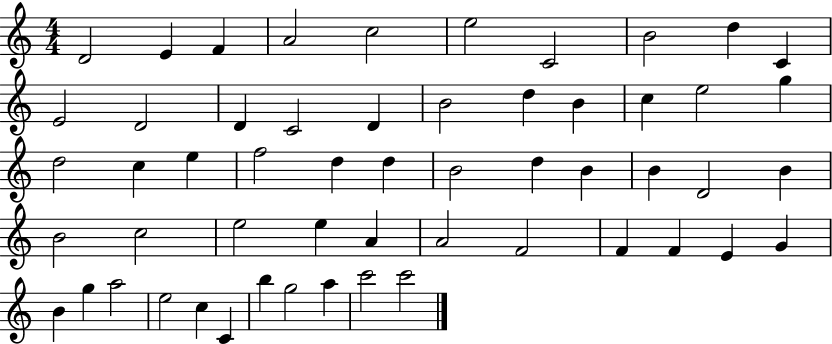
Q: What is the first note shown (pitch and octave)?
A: D4